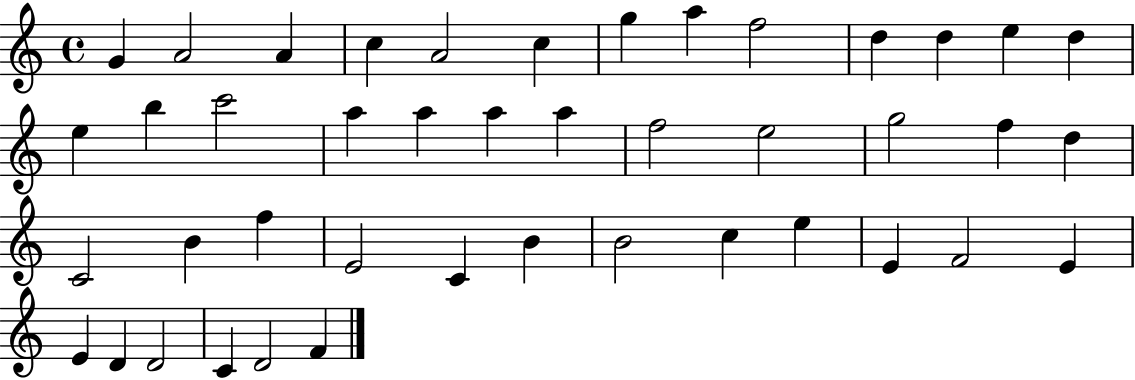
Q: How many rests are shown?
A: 0